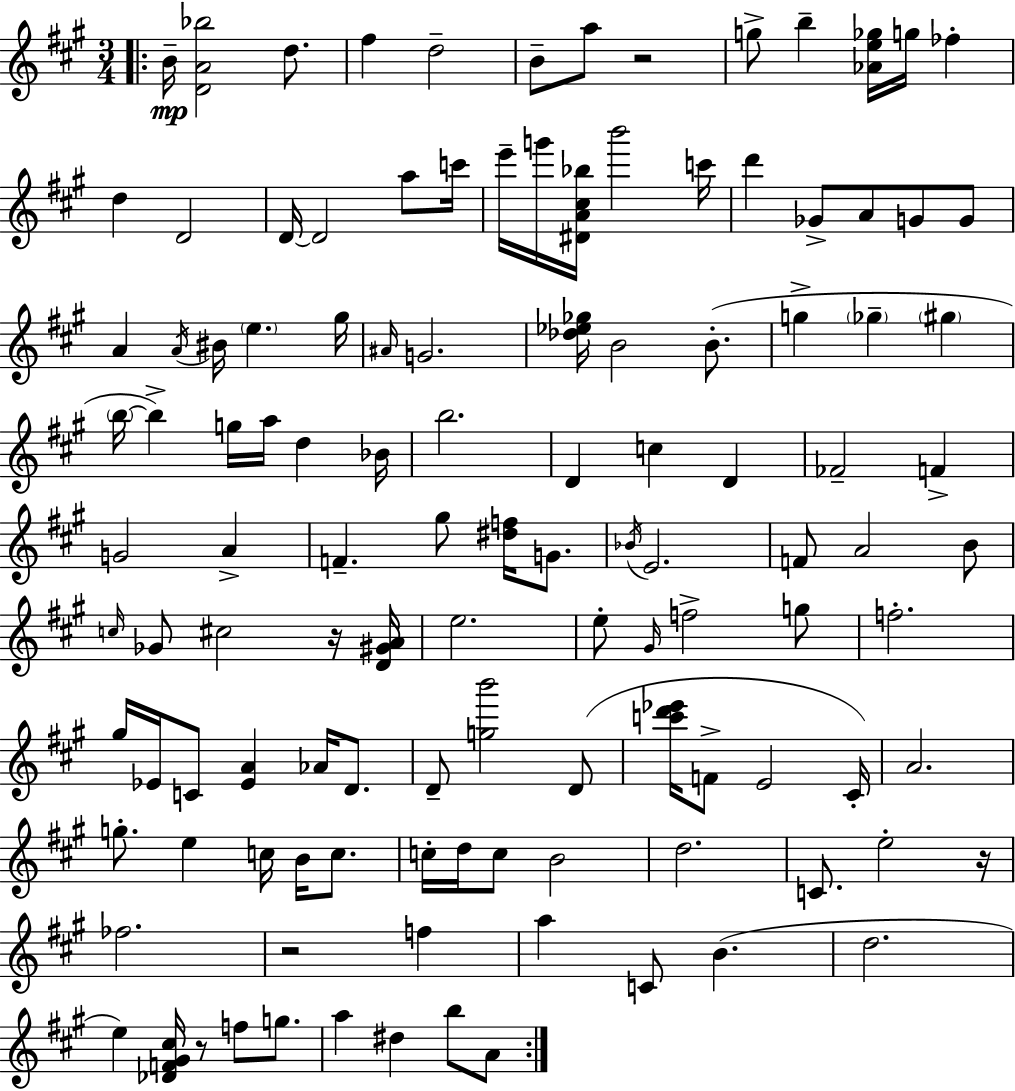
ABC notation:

X:1
T:
M:3/4
L:1/8
K:A
|: !mp!!tenuto!B/2 [DA_b]4 d3/2 | f2 !tenuto!d4 | !tenuto!B a z4 | !accent!=g !tenuto!b2 [_Ae_g]/2 =g/2 ._f2 |
d2 D4 | D/2- D4 a =c'/2 | !tenuto!e'/2 =g'/2 [^DAc_b]/2 =b'4 =c'/2 | d'2 !accent!_G A =G =G |
A2 {/A/2} ^B/2 e3 g/2 | {^A/2} =G6 | [_d_e_g]/2 B4 (.B3/2 | !accent!=g2 !tenuto!_g2 ^g2 |
b/2- !accent!b2) =g/2 a/2 d2 _B/2 | b6 | D2 =c2 D2 | !tenuto!_F4 !accent!=F2 |
=G4 !accent!A2 | !tenuto!=F3 g [^d=f]/2 =G3/2 | {/_B/2} E6 | =F A4 B |
{=c/2} _G ^c4 z/2 [D^GA]/2 | e6 | .e {G/2} !accent!=f4 =g | .=f6 |
g/2 _E/2 =C [_EA]2 _A/2 D3/2 | !tenuto!D [=gb']4 (D | [=c'd'_e']/2 !accent!=F =E4 .^C/2) | A6 |
.=g3/2 e2 =c/2 B/2 =c3/2 | .=c/2 d/2 =c B4 | d6 | =C3/2 .e4 z/2 |
_f6 | z4 =f2 | a2 =C (B3 | d6 |
e2) [_D=FGc]/2 z =f =g3/2 | a2 ^d2 b A :|